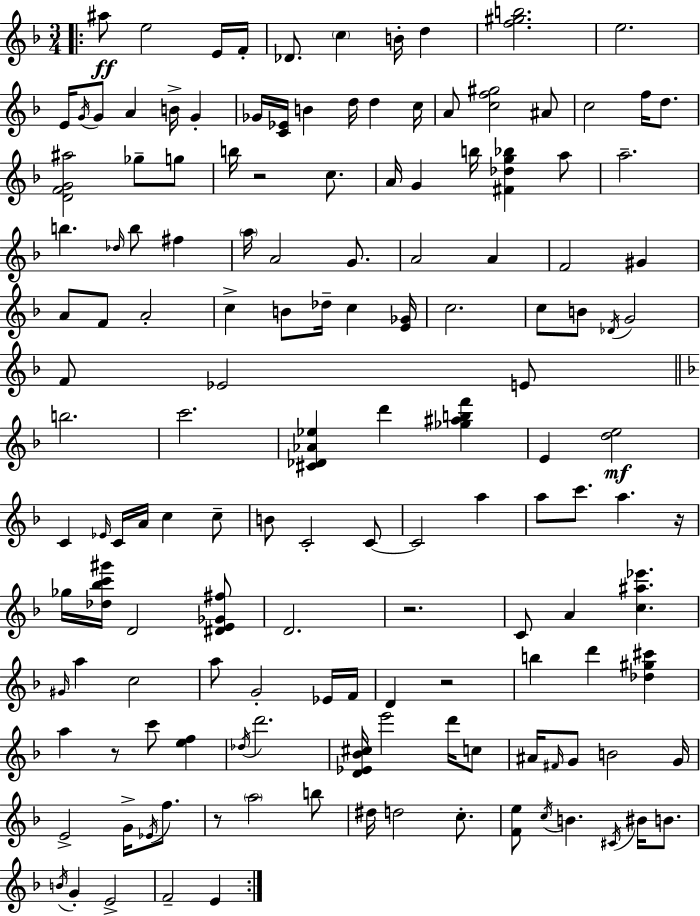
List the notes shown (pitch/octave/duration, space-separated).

A#5/e E5/h E4/s F4/s Db4/e. C5/q B4/s D5/q [F5,G#5,B5]/h. E5/h. E4/s {G4/s} G4/e A4/q B4/s G4/q Gb4/s [C4,Eb4]/s B4/q D5/s D5/q C5/s A4/e [C5,F5,G#5]/h A#4/e C5/h F5/s D5/e. [D4,F4,G4,A#5]/h Gb5/e G5/e B5/s R/h C5/e. A4/s G4/q B5/s [F#4,Db5,G5,Bb5]/q A5/e A5/h. B5/q. {Db5/s} B5/e F#5/q A5/s A4/h G4/e. A4/h A4/q F4/h G#4/q A4/e F4/e A4/h C5/q B4/e Db5/s C5/q [E4,Gb4]/s C5/h. C5/e B4/e {Db4/s} G4/h F4/e Eb4/h E4/e B5/h. C6/h. [C#4,Db4,Ab4,Eb5]/q D6/q [Gb5,A#5,B5,F6]/q E4/q [D5,E5]/h C4/q {Eb4/s} C4/s A4/s C5/q C5/e B4/e C4/h C4/e C4/h A5/q A5/e C6/e. A5/q. R/s Gb5/s [Db5,Bb5,C6,G#6]/s D4/h [D#4,E4,Gb4,F#5]/e D4/h. R/h. C4/e A4/q [C5,A#5,Eb6]/q. {G#4/s} A5/q C5/h A5/e G4/h Eb4/s F4/s D4/q R/h B5/q D6/q [Db5,G#5,C#6]/q A5/q R/e C6/e [E5,F5]/q {Db5/s} D6/h. [D4,Eb4,Bb4,C#5]/s E6/h D6/s C5/e A#4/s {F#4/s} G4/e B4/h G4/s E4/h G4/s {Eb4/s} F5/e. R/e A5/h B5/e D#5/s D5/h C5/e. [F4,E5]/e {C5/s} B4/q. {C#4/s} B#4/s B4/e. {B4/s} G4/q E4/h F4/h E4/q